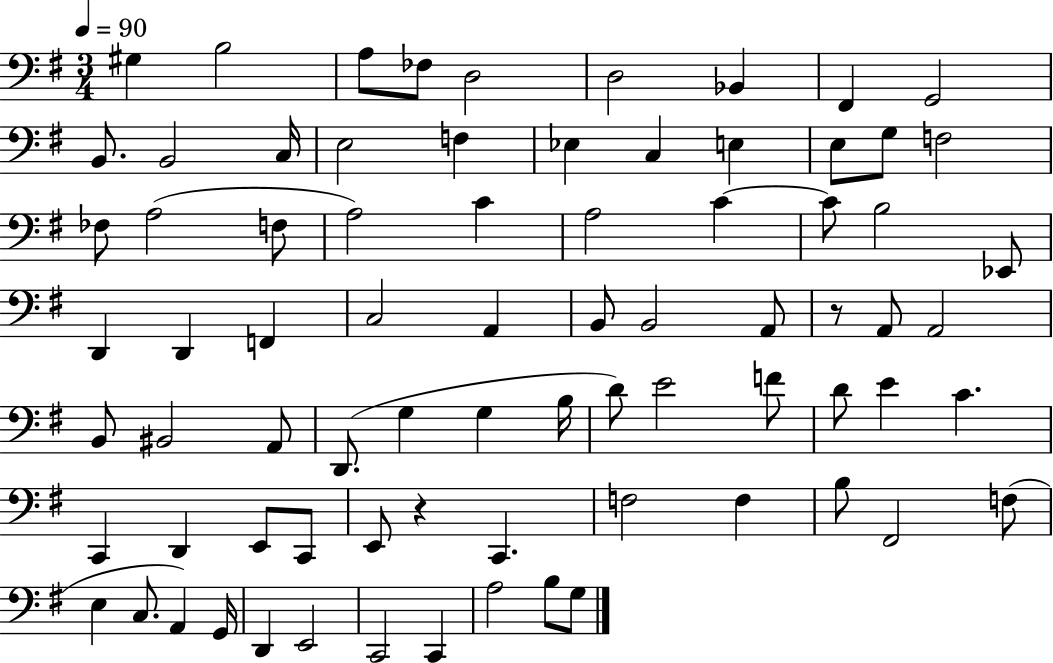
{
  \clef bass
  \numericTimeSignature
  \time 3/4
  \key g \major
  \tempo 4 = 90
  gis4 b2 | a8 fes8 d2 | d2 bes,4 | fis,4 g,2 | \break b,8. b,2 c16 | e2 f4 | ees4 c4 e4 | e8 g8 f2 | \break fes8 a2( f8 | a2) c'4 | a2 c'4~ | c'8 b2 ees,8 | \break d,4 d,4 f,4 | c2 a,4 | b,8 b,2 a,8 | r8 a,8 a,2 | \break b,8 bis,2 a,8 | d,8.( g4 g4 b16 | d'8) e'2 f'8 | d'8 e'4 c'4. | \break c,4 d,4 e,8 c,8 | e,8 r4 c,4. | f2 f4 | b8 fis,2 f8( | \break e4 c8. a,4) g,16 | d,4 e,2 | c,2 c,4 | a2 b8 g8 | \break \bar "|."
}